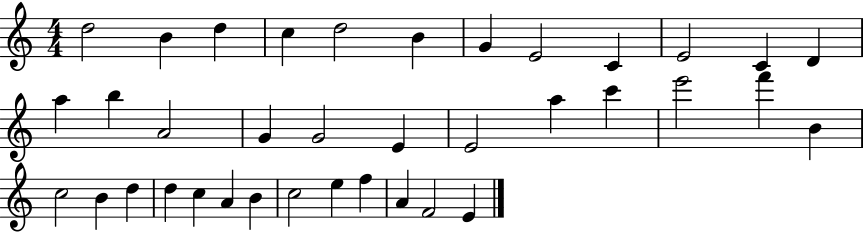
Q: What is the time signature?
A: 4/4